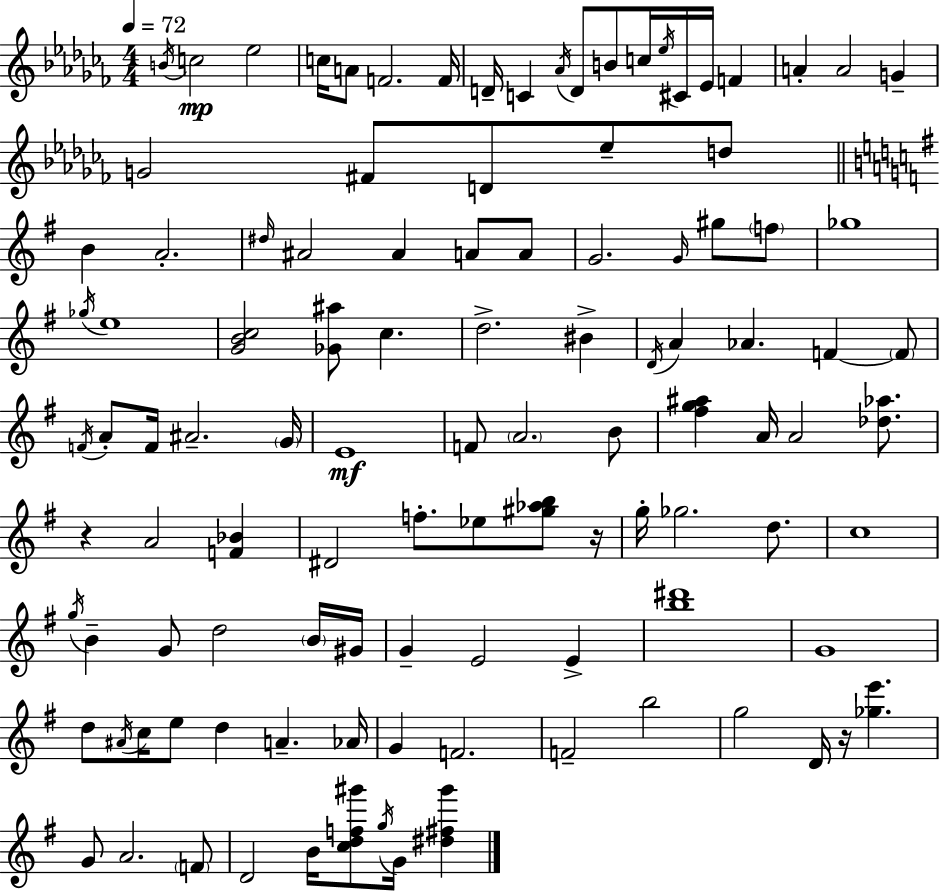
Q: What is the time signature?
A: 4/4